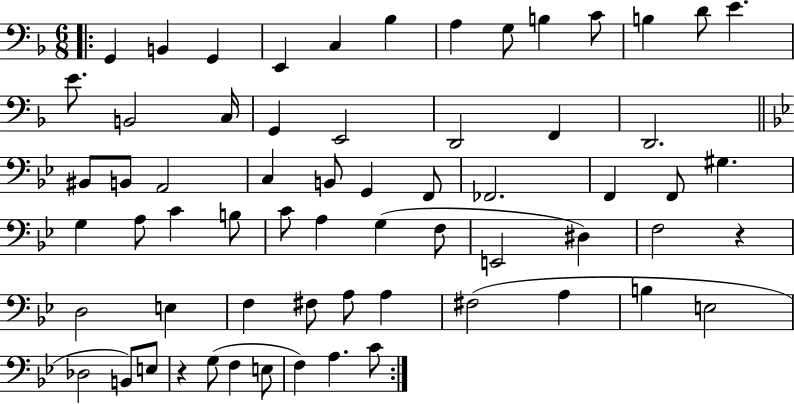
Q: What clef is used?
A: bass